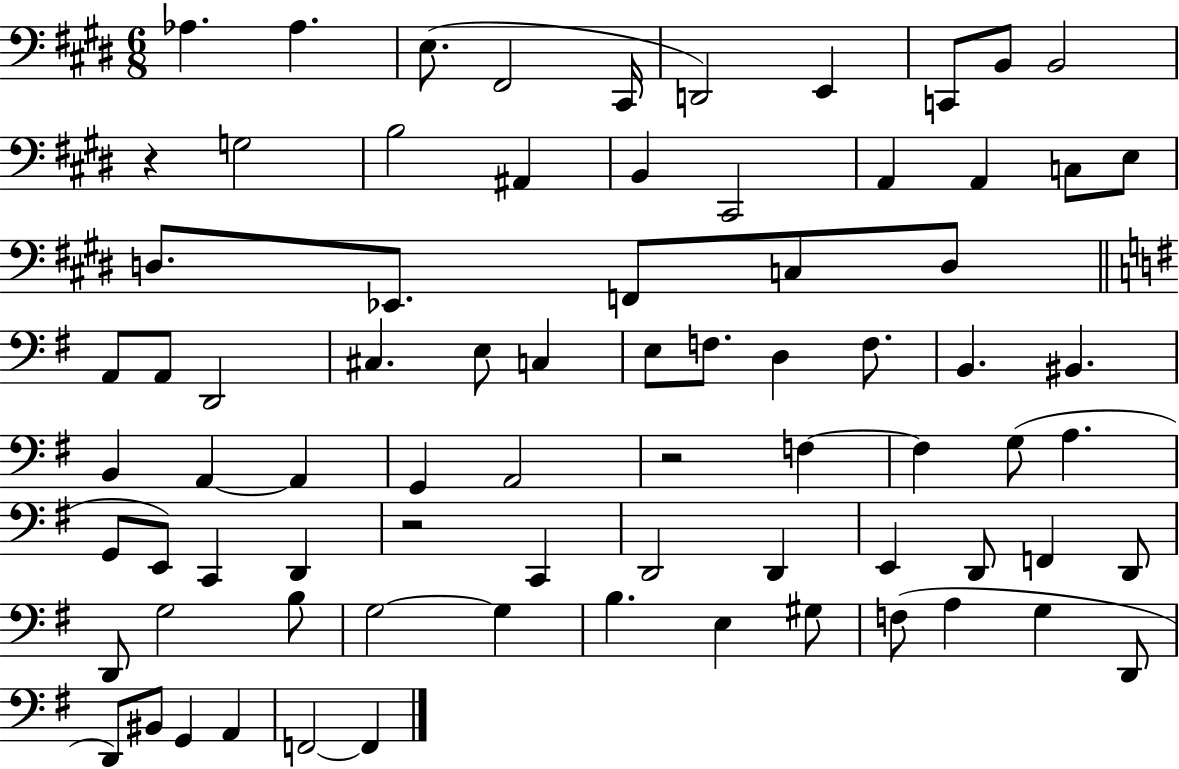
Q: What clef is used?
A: bass